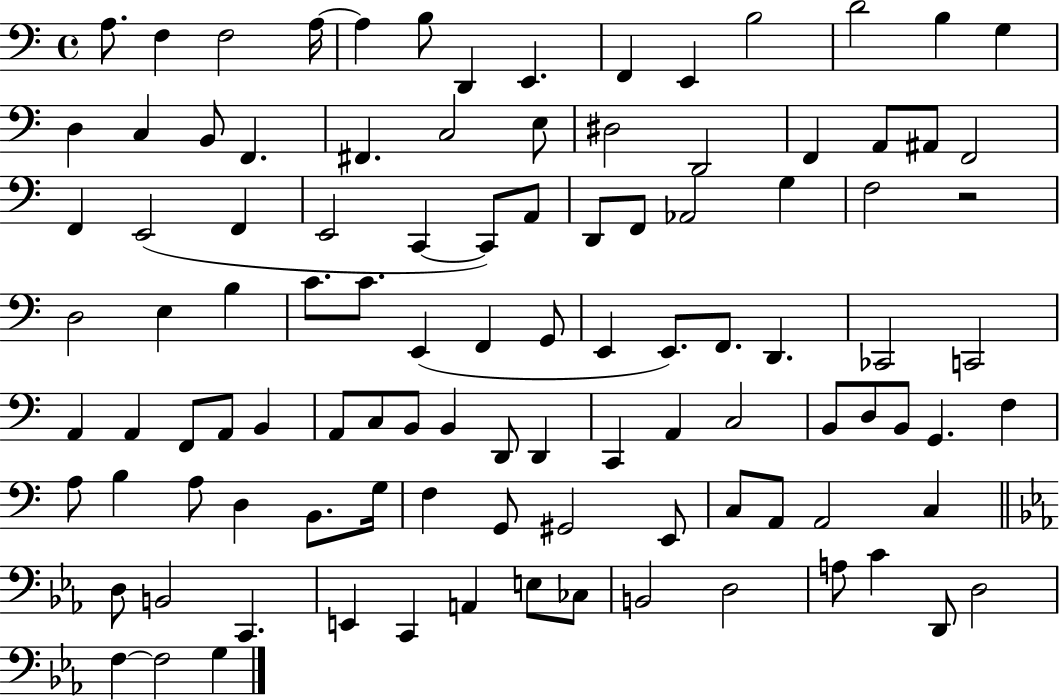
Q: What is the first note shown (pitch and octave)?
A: A3